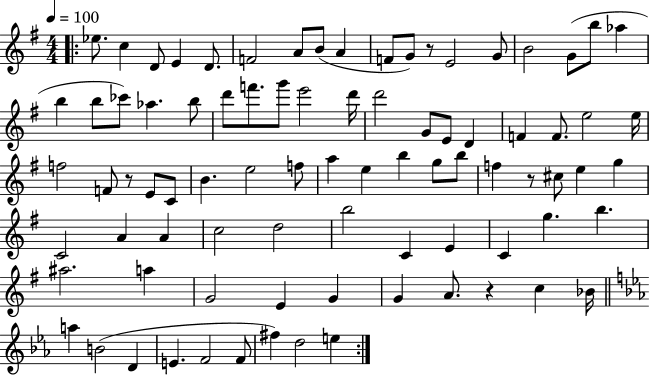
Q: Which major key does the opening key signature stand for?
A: G major